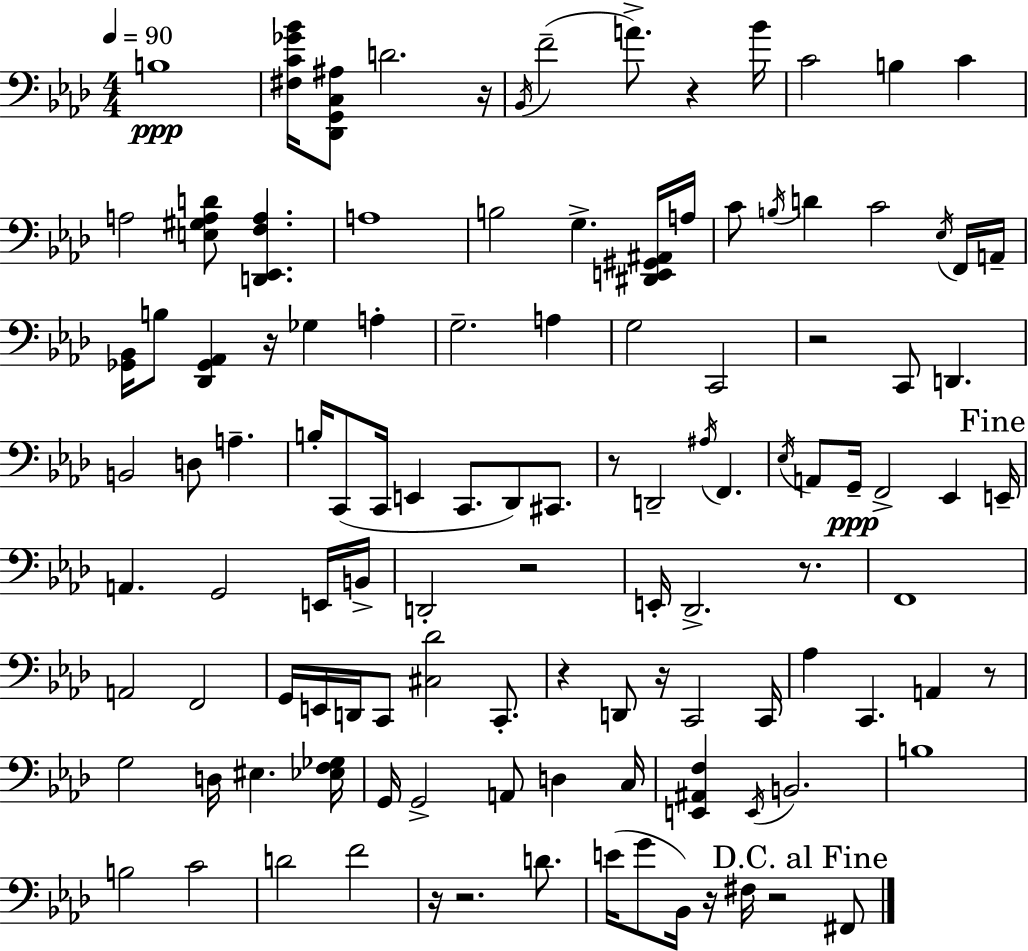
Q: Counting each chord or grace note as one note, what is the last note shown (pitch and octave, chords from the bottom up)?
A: F#2